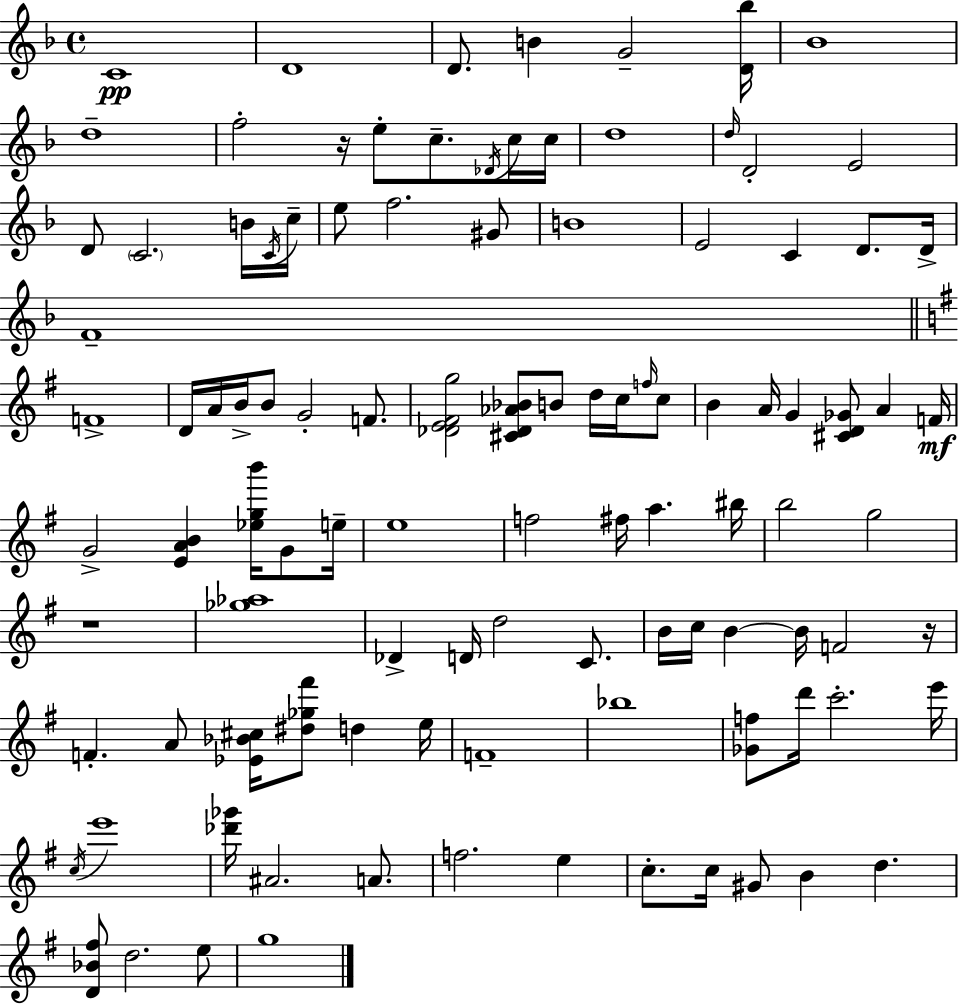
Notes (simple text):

C4/w D4/w D4/e. B4/q G4/h [D4,Bb5]/s Bb4/w D5/w F5/h R/s E5/e C5/e. {Db4/s} C5/s C5/s D5/w {D5/s} D4/h E4/h D4/e C4/h. B4/s {C4/s} C5/s E5/e F5/h. G#4/e B4/w E4/h C4/q D4/e. D4/s F4/w F4/w D4/s A4/s B4/s B4/e G4/h F4/e. [Db4,E4,F#4,G5]/h [C#4,Db4,Ab4,Bb4]/e B4/e D5/s C5/s {F5/s} C5/e B4/q A4/s G4/q [C#4,D4,Gb4]/e A4/q F4/s G4/h [E4,A4,B4]/q [Eb5,G5,B6]/s G4/e E5/s E5/w F5/h F#5/s A5/q. B#5/s B5/h G5/h R/w [Gb5,Ab5]/w Db4/q D4/s D5/h C4/e. B4/s C5/s B4/q B4/s F4/h R/s F4/q. A4/e [Eb4,Bb4,C#5]/s [D#5,Gb5,F#6]/e D5/q E5/s F4/w Bb5/w [Gb4,F5]/e D6/s C6/h. E6/s {C5/s} E6/w [Db6,Gb6]/s A#4/h. A4/e. F5/h. E5/q C5/e. C5/s G#4/e B4/q D5/q. [D4,Bb4,F#5]/e D5/h. E5/e G5/w